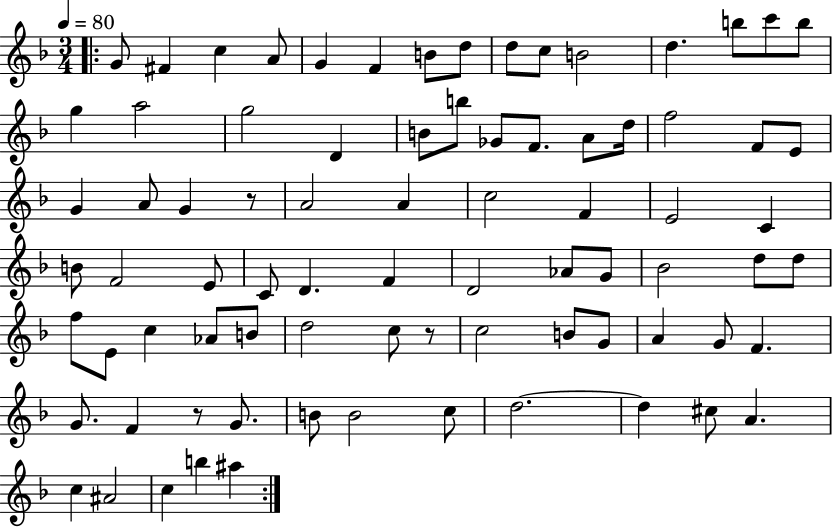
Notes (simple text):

G4/e F#4/q C5/q A4/e G4/q F4/q B4/e D5/e D5/e C5/e B4/h D5/q. B5/e C6/e B5/e G5/q A5/h G5/h D4/q B4/e B5/e Gb4/e F4/e. A4/e D5/s F5/h F4/e E4/e G4/q A4/e G4/q R/e A4/h A4/q C5/h F4/q E4/h C4/q B4/e F4/h E4/e C4/e D4/q. F4/q D4/h Ab4/e G4/e Bb4/h D5/e D5/e F5/e E4/e C5/q Ab4/e B4/e D5/h C5/e R/e C5/h B4/e G4/e A4/q G4/e F4/q. G4/e. F4/q R/e G4/e. B4/e B4/h C5/e D5/h. D5/q C#5/e A4/q. C5/q A#4/h C5/q B5/q A#5/q